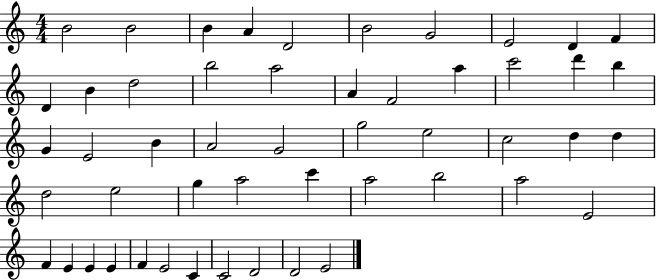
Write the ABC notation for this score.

X:1
T:
M:4/4
L:1/8
K:C
B4 B4 | B2 A2 D4 | B4 G4 | E4 D2 F2 |
D2 B2 d4 | b4 a4 | A2 F4 a2 | c'4 d'2 b2 |
G2 E4 B2 | A4 G4 | g4 e4 | c4 d2 d2 |
d4 e4 | g2 a4 c'2 | a4 b4 | a4 E4 |
F2 E2 E2 E2 | F2 E4 C2 | C4 D4 | D4 E4 |]